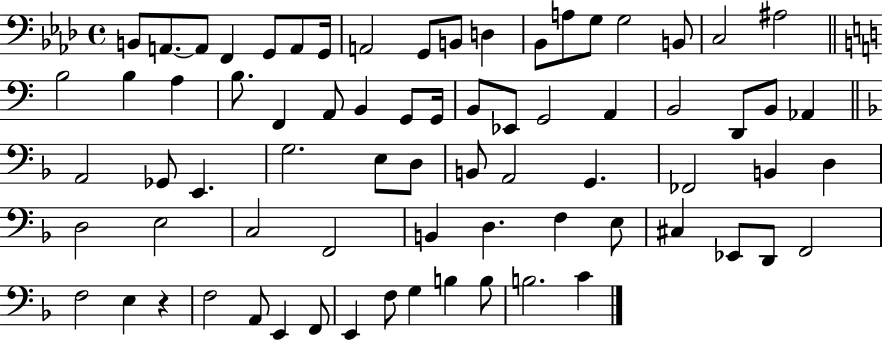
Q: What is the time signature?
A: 4/4